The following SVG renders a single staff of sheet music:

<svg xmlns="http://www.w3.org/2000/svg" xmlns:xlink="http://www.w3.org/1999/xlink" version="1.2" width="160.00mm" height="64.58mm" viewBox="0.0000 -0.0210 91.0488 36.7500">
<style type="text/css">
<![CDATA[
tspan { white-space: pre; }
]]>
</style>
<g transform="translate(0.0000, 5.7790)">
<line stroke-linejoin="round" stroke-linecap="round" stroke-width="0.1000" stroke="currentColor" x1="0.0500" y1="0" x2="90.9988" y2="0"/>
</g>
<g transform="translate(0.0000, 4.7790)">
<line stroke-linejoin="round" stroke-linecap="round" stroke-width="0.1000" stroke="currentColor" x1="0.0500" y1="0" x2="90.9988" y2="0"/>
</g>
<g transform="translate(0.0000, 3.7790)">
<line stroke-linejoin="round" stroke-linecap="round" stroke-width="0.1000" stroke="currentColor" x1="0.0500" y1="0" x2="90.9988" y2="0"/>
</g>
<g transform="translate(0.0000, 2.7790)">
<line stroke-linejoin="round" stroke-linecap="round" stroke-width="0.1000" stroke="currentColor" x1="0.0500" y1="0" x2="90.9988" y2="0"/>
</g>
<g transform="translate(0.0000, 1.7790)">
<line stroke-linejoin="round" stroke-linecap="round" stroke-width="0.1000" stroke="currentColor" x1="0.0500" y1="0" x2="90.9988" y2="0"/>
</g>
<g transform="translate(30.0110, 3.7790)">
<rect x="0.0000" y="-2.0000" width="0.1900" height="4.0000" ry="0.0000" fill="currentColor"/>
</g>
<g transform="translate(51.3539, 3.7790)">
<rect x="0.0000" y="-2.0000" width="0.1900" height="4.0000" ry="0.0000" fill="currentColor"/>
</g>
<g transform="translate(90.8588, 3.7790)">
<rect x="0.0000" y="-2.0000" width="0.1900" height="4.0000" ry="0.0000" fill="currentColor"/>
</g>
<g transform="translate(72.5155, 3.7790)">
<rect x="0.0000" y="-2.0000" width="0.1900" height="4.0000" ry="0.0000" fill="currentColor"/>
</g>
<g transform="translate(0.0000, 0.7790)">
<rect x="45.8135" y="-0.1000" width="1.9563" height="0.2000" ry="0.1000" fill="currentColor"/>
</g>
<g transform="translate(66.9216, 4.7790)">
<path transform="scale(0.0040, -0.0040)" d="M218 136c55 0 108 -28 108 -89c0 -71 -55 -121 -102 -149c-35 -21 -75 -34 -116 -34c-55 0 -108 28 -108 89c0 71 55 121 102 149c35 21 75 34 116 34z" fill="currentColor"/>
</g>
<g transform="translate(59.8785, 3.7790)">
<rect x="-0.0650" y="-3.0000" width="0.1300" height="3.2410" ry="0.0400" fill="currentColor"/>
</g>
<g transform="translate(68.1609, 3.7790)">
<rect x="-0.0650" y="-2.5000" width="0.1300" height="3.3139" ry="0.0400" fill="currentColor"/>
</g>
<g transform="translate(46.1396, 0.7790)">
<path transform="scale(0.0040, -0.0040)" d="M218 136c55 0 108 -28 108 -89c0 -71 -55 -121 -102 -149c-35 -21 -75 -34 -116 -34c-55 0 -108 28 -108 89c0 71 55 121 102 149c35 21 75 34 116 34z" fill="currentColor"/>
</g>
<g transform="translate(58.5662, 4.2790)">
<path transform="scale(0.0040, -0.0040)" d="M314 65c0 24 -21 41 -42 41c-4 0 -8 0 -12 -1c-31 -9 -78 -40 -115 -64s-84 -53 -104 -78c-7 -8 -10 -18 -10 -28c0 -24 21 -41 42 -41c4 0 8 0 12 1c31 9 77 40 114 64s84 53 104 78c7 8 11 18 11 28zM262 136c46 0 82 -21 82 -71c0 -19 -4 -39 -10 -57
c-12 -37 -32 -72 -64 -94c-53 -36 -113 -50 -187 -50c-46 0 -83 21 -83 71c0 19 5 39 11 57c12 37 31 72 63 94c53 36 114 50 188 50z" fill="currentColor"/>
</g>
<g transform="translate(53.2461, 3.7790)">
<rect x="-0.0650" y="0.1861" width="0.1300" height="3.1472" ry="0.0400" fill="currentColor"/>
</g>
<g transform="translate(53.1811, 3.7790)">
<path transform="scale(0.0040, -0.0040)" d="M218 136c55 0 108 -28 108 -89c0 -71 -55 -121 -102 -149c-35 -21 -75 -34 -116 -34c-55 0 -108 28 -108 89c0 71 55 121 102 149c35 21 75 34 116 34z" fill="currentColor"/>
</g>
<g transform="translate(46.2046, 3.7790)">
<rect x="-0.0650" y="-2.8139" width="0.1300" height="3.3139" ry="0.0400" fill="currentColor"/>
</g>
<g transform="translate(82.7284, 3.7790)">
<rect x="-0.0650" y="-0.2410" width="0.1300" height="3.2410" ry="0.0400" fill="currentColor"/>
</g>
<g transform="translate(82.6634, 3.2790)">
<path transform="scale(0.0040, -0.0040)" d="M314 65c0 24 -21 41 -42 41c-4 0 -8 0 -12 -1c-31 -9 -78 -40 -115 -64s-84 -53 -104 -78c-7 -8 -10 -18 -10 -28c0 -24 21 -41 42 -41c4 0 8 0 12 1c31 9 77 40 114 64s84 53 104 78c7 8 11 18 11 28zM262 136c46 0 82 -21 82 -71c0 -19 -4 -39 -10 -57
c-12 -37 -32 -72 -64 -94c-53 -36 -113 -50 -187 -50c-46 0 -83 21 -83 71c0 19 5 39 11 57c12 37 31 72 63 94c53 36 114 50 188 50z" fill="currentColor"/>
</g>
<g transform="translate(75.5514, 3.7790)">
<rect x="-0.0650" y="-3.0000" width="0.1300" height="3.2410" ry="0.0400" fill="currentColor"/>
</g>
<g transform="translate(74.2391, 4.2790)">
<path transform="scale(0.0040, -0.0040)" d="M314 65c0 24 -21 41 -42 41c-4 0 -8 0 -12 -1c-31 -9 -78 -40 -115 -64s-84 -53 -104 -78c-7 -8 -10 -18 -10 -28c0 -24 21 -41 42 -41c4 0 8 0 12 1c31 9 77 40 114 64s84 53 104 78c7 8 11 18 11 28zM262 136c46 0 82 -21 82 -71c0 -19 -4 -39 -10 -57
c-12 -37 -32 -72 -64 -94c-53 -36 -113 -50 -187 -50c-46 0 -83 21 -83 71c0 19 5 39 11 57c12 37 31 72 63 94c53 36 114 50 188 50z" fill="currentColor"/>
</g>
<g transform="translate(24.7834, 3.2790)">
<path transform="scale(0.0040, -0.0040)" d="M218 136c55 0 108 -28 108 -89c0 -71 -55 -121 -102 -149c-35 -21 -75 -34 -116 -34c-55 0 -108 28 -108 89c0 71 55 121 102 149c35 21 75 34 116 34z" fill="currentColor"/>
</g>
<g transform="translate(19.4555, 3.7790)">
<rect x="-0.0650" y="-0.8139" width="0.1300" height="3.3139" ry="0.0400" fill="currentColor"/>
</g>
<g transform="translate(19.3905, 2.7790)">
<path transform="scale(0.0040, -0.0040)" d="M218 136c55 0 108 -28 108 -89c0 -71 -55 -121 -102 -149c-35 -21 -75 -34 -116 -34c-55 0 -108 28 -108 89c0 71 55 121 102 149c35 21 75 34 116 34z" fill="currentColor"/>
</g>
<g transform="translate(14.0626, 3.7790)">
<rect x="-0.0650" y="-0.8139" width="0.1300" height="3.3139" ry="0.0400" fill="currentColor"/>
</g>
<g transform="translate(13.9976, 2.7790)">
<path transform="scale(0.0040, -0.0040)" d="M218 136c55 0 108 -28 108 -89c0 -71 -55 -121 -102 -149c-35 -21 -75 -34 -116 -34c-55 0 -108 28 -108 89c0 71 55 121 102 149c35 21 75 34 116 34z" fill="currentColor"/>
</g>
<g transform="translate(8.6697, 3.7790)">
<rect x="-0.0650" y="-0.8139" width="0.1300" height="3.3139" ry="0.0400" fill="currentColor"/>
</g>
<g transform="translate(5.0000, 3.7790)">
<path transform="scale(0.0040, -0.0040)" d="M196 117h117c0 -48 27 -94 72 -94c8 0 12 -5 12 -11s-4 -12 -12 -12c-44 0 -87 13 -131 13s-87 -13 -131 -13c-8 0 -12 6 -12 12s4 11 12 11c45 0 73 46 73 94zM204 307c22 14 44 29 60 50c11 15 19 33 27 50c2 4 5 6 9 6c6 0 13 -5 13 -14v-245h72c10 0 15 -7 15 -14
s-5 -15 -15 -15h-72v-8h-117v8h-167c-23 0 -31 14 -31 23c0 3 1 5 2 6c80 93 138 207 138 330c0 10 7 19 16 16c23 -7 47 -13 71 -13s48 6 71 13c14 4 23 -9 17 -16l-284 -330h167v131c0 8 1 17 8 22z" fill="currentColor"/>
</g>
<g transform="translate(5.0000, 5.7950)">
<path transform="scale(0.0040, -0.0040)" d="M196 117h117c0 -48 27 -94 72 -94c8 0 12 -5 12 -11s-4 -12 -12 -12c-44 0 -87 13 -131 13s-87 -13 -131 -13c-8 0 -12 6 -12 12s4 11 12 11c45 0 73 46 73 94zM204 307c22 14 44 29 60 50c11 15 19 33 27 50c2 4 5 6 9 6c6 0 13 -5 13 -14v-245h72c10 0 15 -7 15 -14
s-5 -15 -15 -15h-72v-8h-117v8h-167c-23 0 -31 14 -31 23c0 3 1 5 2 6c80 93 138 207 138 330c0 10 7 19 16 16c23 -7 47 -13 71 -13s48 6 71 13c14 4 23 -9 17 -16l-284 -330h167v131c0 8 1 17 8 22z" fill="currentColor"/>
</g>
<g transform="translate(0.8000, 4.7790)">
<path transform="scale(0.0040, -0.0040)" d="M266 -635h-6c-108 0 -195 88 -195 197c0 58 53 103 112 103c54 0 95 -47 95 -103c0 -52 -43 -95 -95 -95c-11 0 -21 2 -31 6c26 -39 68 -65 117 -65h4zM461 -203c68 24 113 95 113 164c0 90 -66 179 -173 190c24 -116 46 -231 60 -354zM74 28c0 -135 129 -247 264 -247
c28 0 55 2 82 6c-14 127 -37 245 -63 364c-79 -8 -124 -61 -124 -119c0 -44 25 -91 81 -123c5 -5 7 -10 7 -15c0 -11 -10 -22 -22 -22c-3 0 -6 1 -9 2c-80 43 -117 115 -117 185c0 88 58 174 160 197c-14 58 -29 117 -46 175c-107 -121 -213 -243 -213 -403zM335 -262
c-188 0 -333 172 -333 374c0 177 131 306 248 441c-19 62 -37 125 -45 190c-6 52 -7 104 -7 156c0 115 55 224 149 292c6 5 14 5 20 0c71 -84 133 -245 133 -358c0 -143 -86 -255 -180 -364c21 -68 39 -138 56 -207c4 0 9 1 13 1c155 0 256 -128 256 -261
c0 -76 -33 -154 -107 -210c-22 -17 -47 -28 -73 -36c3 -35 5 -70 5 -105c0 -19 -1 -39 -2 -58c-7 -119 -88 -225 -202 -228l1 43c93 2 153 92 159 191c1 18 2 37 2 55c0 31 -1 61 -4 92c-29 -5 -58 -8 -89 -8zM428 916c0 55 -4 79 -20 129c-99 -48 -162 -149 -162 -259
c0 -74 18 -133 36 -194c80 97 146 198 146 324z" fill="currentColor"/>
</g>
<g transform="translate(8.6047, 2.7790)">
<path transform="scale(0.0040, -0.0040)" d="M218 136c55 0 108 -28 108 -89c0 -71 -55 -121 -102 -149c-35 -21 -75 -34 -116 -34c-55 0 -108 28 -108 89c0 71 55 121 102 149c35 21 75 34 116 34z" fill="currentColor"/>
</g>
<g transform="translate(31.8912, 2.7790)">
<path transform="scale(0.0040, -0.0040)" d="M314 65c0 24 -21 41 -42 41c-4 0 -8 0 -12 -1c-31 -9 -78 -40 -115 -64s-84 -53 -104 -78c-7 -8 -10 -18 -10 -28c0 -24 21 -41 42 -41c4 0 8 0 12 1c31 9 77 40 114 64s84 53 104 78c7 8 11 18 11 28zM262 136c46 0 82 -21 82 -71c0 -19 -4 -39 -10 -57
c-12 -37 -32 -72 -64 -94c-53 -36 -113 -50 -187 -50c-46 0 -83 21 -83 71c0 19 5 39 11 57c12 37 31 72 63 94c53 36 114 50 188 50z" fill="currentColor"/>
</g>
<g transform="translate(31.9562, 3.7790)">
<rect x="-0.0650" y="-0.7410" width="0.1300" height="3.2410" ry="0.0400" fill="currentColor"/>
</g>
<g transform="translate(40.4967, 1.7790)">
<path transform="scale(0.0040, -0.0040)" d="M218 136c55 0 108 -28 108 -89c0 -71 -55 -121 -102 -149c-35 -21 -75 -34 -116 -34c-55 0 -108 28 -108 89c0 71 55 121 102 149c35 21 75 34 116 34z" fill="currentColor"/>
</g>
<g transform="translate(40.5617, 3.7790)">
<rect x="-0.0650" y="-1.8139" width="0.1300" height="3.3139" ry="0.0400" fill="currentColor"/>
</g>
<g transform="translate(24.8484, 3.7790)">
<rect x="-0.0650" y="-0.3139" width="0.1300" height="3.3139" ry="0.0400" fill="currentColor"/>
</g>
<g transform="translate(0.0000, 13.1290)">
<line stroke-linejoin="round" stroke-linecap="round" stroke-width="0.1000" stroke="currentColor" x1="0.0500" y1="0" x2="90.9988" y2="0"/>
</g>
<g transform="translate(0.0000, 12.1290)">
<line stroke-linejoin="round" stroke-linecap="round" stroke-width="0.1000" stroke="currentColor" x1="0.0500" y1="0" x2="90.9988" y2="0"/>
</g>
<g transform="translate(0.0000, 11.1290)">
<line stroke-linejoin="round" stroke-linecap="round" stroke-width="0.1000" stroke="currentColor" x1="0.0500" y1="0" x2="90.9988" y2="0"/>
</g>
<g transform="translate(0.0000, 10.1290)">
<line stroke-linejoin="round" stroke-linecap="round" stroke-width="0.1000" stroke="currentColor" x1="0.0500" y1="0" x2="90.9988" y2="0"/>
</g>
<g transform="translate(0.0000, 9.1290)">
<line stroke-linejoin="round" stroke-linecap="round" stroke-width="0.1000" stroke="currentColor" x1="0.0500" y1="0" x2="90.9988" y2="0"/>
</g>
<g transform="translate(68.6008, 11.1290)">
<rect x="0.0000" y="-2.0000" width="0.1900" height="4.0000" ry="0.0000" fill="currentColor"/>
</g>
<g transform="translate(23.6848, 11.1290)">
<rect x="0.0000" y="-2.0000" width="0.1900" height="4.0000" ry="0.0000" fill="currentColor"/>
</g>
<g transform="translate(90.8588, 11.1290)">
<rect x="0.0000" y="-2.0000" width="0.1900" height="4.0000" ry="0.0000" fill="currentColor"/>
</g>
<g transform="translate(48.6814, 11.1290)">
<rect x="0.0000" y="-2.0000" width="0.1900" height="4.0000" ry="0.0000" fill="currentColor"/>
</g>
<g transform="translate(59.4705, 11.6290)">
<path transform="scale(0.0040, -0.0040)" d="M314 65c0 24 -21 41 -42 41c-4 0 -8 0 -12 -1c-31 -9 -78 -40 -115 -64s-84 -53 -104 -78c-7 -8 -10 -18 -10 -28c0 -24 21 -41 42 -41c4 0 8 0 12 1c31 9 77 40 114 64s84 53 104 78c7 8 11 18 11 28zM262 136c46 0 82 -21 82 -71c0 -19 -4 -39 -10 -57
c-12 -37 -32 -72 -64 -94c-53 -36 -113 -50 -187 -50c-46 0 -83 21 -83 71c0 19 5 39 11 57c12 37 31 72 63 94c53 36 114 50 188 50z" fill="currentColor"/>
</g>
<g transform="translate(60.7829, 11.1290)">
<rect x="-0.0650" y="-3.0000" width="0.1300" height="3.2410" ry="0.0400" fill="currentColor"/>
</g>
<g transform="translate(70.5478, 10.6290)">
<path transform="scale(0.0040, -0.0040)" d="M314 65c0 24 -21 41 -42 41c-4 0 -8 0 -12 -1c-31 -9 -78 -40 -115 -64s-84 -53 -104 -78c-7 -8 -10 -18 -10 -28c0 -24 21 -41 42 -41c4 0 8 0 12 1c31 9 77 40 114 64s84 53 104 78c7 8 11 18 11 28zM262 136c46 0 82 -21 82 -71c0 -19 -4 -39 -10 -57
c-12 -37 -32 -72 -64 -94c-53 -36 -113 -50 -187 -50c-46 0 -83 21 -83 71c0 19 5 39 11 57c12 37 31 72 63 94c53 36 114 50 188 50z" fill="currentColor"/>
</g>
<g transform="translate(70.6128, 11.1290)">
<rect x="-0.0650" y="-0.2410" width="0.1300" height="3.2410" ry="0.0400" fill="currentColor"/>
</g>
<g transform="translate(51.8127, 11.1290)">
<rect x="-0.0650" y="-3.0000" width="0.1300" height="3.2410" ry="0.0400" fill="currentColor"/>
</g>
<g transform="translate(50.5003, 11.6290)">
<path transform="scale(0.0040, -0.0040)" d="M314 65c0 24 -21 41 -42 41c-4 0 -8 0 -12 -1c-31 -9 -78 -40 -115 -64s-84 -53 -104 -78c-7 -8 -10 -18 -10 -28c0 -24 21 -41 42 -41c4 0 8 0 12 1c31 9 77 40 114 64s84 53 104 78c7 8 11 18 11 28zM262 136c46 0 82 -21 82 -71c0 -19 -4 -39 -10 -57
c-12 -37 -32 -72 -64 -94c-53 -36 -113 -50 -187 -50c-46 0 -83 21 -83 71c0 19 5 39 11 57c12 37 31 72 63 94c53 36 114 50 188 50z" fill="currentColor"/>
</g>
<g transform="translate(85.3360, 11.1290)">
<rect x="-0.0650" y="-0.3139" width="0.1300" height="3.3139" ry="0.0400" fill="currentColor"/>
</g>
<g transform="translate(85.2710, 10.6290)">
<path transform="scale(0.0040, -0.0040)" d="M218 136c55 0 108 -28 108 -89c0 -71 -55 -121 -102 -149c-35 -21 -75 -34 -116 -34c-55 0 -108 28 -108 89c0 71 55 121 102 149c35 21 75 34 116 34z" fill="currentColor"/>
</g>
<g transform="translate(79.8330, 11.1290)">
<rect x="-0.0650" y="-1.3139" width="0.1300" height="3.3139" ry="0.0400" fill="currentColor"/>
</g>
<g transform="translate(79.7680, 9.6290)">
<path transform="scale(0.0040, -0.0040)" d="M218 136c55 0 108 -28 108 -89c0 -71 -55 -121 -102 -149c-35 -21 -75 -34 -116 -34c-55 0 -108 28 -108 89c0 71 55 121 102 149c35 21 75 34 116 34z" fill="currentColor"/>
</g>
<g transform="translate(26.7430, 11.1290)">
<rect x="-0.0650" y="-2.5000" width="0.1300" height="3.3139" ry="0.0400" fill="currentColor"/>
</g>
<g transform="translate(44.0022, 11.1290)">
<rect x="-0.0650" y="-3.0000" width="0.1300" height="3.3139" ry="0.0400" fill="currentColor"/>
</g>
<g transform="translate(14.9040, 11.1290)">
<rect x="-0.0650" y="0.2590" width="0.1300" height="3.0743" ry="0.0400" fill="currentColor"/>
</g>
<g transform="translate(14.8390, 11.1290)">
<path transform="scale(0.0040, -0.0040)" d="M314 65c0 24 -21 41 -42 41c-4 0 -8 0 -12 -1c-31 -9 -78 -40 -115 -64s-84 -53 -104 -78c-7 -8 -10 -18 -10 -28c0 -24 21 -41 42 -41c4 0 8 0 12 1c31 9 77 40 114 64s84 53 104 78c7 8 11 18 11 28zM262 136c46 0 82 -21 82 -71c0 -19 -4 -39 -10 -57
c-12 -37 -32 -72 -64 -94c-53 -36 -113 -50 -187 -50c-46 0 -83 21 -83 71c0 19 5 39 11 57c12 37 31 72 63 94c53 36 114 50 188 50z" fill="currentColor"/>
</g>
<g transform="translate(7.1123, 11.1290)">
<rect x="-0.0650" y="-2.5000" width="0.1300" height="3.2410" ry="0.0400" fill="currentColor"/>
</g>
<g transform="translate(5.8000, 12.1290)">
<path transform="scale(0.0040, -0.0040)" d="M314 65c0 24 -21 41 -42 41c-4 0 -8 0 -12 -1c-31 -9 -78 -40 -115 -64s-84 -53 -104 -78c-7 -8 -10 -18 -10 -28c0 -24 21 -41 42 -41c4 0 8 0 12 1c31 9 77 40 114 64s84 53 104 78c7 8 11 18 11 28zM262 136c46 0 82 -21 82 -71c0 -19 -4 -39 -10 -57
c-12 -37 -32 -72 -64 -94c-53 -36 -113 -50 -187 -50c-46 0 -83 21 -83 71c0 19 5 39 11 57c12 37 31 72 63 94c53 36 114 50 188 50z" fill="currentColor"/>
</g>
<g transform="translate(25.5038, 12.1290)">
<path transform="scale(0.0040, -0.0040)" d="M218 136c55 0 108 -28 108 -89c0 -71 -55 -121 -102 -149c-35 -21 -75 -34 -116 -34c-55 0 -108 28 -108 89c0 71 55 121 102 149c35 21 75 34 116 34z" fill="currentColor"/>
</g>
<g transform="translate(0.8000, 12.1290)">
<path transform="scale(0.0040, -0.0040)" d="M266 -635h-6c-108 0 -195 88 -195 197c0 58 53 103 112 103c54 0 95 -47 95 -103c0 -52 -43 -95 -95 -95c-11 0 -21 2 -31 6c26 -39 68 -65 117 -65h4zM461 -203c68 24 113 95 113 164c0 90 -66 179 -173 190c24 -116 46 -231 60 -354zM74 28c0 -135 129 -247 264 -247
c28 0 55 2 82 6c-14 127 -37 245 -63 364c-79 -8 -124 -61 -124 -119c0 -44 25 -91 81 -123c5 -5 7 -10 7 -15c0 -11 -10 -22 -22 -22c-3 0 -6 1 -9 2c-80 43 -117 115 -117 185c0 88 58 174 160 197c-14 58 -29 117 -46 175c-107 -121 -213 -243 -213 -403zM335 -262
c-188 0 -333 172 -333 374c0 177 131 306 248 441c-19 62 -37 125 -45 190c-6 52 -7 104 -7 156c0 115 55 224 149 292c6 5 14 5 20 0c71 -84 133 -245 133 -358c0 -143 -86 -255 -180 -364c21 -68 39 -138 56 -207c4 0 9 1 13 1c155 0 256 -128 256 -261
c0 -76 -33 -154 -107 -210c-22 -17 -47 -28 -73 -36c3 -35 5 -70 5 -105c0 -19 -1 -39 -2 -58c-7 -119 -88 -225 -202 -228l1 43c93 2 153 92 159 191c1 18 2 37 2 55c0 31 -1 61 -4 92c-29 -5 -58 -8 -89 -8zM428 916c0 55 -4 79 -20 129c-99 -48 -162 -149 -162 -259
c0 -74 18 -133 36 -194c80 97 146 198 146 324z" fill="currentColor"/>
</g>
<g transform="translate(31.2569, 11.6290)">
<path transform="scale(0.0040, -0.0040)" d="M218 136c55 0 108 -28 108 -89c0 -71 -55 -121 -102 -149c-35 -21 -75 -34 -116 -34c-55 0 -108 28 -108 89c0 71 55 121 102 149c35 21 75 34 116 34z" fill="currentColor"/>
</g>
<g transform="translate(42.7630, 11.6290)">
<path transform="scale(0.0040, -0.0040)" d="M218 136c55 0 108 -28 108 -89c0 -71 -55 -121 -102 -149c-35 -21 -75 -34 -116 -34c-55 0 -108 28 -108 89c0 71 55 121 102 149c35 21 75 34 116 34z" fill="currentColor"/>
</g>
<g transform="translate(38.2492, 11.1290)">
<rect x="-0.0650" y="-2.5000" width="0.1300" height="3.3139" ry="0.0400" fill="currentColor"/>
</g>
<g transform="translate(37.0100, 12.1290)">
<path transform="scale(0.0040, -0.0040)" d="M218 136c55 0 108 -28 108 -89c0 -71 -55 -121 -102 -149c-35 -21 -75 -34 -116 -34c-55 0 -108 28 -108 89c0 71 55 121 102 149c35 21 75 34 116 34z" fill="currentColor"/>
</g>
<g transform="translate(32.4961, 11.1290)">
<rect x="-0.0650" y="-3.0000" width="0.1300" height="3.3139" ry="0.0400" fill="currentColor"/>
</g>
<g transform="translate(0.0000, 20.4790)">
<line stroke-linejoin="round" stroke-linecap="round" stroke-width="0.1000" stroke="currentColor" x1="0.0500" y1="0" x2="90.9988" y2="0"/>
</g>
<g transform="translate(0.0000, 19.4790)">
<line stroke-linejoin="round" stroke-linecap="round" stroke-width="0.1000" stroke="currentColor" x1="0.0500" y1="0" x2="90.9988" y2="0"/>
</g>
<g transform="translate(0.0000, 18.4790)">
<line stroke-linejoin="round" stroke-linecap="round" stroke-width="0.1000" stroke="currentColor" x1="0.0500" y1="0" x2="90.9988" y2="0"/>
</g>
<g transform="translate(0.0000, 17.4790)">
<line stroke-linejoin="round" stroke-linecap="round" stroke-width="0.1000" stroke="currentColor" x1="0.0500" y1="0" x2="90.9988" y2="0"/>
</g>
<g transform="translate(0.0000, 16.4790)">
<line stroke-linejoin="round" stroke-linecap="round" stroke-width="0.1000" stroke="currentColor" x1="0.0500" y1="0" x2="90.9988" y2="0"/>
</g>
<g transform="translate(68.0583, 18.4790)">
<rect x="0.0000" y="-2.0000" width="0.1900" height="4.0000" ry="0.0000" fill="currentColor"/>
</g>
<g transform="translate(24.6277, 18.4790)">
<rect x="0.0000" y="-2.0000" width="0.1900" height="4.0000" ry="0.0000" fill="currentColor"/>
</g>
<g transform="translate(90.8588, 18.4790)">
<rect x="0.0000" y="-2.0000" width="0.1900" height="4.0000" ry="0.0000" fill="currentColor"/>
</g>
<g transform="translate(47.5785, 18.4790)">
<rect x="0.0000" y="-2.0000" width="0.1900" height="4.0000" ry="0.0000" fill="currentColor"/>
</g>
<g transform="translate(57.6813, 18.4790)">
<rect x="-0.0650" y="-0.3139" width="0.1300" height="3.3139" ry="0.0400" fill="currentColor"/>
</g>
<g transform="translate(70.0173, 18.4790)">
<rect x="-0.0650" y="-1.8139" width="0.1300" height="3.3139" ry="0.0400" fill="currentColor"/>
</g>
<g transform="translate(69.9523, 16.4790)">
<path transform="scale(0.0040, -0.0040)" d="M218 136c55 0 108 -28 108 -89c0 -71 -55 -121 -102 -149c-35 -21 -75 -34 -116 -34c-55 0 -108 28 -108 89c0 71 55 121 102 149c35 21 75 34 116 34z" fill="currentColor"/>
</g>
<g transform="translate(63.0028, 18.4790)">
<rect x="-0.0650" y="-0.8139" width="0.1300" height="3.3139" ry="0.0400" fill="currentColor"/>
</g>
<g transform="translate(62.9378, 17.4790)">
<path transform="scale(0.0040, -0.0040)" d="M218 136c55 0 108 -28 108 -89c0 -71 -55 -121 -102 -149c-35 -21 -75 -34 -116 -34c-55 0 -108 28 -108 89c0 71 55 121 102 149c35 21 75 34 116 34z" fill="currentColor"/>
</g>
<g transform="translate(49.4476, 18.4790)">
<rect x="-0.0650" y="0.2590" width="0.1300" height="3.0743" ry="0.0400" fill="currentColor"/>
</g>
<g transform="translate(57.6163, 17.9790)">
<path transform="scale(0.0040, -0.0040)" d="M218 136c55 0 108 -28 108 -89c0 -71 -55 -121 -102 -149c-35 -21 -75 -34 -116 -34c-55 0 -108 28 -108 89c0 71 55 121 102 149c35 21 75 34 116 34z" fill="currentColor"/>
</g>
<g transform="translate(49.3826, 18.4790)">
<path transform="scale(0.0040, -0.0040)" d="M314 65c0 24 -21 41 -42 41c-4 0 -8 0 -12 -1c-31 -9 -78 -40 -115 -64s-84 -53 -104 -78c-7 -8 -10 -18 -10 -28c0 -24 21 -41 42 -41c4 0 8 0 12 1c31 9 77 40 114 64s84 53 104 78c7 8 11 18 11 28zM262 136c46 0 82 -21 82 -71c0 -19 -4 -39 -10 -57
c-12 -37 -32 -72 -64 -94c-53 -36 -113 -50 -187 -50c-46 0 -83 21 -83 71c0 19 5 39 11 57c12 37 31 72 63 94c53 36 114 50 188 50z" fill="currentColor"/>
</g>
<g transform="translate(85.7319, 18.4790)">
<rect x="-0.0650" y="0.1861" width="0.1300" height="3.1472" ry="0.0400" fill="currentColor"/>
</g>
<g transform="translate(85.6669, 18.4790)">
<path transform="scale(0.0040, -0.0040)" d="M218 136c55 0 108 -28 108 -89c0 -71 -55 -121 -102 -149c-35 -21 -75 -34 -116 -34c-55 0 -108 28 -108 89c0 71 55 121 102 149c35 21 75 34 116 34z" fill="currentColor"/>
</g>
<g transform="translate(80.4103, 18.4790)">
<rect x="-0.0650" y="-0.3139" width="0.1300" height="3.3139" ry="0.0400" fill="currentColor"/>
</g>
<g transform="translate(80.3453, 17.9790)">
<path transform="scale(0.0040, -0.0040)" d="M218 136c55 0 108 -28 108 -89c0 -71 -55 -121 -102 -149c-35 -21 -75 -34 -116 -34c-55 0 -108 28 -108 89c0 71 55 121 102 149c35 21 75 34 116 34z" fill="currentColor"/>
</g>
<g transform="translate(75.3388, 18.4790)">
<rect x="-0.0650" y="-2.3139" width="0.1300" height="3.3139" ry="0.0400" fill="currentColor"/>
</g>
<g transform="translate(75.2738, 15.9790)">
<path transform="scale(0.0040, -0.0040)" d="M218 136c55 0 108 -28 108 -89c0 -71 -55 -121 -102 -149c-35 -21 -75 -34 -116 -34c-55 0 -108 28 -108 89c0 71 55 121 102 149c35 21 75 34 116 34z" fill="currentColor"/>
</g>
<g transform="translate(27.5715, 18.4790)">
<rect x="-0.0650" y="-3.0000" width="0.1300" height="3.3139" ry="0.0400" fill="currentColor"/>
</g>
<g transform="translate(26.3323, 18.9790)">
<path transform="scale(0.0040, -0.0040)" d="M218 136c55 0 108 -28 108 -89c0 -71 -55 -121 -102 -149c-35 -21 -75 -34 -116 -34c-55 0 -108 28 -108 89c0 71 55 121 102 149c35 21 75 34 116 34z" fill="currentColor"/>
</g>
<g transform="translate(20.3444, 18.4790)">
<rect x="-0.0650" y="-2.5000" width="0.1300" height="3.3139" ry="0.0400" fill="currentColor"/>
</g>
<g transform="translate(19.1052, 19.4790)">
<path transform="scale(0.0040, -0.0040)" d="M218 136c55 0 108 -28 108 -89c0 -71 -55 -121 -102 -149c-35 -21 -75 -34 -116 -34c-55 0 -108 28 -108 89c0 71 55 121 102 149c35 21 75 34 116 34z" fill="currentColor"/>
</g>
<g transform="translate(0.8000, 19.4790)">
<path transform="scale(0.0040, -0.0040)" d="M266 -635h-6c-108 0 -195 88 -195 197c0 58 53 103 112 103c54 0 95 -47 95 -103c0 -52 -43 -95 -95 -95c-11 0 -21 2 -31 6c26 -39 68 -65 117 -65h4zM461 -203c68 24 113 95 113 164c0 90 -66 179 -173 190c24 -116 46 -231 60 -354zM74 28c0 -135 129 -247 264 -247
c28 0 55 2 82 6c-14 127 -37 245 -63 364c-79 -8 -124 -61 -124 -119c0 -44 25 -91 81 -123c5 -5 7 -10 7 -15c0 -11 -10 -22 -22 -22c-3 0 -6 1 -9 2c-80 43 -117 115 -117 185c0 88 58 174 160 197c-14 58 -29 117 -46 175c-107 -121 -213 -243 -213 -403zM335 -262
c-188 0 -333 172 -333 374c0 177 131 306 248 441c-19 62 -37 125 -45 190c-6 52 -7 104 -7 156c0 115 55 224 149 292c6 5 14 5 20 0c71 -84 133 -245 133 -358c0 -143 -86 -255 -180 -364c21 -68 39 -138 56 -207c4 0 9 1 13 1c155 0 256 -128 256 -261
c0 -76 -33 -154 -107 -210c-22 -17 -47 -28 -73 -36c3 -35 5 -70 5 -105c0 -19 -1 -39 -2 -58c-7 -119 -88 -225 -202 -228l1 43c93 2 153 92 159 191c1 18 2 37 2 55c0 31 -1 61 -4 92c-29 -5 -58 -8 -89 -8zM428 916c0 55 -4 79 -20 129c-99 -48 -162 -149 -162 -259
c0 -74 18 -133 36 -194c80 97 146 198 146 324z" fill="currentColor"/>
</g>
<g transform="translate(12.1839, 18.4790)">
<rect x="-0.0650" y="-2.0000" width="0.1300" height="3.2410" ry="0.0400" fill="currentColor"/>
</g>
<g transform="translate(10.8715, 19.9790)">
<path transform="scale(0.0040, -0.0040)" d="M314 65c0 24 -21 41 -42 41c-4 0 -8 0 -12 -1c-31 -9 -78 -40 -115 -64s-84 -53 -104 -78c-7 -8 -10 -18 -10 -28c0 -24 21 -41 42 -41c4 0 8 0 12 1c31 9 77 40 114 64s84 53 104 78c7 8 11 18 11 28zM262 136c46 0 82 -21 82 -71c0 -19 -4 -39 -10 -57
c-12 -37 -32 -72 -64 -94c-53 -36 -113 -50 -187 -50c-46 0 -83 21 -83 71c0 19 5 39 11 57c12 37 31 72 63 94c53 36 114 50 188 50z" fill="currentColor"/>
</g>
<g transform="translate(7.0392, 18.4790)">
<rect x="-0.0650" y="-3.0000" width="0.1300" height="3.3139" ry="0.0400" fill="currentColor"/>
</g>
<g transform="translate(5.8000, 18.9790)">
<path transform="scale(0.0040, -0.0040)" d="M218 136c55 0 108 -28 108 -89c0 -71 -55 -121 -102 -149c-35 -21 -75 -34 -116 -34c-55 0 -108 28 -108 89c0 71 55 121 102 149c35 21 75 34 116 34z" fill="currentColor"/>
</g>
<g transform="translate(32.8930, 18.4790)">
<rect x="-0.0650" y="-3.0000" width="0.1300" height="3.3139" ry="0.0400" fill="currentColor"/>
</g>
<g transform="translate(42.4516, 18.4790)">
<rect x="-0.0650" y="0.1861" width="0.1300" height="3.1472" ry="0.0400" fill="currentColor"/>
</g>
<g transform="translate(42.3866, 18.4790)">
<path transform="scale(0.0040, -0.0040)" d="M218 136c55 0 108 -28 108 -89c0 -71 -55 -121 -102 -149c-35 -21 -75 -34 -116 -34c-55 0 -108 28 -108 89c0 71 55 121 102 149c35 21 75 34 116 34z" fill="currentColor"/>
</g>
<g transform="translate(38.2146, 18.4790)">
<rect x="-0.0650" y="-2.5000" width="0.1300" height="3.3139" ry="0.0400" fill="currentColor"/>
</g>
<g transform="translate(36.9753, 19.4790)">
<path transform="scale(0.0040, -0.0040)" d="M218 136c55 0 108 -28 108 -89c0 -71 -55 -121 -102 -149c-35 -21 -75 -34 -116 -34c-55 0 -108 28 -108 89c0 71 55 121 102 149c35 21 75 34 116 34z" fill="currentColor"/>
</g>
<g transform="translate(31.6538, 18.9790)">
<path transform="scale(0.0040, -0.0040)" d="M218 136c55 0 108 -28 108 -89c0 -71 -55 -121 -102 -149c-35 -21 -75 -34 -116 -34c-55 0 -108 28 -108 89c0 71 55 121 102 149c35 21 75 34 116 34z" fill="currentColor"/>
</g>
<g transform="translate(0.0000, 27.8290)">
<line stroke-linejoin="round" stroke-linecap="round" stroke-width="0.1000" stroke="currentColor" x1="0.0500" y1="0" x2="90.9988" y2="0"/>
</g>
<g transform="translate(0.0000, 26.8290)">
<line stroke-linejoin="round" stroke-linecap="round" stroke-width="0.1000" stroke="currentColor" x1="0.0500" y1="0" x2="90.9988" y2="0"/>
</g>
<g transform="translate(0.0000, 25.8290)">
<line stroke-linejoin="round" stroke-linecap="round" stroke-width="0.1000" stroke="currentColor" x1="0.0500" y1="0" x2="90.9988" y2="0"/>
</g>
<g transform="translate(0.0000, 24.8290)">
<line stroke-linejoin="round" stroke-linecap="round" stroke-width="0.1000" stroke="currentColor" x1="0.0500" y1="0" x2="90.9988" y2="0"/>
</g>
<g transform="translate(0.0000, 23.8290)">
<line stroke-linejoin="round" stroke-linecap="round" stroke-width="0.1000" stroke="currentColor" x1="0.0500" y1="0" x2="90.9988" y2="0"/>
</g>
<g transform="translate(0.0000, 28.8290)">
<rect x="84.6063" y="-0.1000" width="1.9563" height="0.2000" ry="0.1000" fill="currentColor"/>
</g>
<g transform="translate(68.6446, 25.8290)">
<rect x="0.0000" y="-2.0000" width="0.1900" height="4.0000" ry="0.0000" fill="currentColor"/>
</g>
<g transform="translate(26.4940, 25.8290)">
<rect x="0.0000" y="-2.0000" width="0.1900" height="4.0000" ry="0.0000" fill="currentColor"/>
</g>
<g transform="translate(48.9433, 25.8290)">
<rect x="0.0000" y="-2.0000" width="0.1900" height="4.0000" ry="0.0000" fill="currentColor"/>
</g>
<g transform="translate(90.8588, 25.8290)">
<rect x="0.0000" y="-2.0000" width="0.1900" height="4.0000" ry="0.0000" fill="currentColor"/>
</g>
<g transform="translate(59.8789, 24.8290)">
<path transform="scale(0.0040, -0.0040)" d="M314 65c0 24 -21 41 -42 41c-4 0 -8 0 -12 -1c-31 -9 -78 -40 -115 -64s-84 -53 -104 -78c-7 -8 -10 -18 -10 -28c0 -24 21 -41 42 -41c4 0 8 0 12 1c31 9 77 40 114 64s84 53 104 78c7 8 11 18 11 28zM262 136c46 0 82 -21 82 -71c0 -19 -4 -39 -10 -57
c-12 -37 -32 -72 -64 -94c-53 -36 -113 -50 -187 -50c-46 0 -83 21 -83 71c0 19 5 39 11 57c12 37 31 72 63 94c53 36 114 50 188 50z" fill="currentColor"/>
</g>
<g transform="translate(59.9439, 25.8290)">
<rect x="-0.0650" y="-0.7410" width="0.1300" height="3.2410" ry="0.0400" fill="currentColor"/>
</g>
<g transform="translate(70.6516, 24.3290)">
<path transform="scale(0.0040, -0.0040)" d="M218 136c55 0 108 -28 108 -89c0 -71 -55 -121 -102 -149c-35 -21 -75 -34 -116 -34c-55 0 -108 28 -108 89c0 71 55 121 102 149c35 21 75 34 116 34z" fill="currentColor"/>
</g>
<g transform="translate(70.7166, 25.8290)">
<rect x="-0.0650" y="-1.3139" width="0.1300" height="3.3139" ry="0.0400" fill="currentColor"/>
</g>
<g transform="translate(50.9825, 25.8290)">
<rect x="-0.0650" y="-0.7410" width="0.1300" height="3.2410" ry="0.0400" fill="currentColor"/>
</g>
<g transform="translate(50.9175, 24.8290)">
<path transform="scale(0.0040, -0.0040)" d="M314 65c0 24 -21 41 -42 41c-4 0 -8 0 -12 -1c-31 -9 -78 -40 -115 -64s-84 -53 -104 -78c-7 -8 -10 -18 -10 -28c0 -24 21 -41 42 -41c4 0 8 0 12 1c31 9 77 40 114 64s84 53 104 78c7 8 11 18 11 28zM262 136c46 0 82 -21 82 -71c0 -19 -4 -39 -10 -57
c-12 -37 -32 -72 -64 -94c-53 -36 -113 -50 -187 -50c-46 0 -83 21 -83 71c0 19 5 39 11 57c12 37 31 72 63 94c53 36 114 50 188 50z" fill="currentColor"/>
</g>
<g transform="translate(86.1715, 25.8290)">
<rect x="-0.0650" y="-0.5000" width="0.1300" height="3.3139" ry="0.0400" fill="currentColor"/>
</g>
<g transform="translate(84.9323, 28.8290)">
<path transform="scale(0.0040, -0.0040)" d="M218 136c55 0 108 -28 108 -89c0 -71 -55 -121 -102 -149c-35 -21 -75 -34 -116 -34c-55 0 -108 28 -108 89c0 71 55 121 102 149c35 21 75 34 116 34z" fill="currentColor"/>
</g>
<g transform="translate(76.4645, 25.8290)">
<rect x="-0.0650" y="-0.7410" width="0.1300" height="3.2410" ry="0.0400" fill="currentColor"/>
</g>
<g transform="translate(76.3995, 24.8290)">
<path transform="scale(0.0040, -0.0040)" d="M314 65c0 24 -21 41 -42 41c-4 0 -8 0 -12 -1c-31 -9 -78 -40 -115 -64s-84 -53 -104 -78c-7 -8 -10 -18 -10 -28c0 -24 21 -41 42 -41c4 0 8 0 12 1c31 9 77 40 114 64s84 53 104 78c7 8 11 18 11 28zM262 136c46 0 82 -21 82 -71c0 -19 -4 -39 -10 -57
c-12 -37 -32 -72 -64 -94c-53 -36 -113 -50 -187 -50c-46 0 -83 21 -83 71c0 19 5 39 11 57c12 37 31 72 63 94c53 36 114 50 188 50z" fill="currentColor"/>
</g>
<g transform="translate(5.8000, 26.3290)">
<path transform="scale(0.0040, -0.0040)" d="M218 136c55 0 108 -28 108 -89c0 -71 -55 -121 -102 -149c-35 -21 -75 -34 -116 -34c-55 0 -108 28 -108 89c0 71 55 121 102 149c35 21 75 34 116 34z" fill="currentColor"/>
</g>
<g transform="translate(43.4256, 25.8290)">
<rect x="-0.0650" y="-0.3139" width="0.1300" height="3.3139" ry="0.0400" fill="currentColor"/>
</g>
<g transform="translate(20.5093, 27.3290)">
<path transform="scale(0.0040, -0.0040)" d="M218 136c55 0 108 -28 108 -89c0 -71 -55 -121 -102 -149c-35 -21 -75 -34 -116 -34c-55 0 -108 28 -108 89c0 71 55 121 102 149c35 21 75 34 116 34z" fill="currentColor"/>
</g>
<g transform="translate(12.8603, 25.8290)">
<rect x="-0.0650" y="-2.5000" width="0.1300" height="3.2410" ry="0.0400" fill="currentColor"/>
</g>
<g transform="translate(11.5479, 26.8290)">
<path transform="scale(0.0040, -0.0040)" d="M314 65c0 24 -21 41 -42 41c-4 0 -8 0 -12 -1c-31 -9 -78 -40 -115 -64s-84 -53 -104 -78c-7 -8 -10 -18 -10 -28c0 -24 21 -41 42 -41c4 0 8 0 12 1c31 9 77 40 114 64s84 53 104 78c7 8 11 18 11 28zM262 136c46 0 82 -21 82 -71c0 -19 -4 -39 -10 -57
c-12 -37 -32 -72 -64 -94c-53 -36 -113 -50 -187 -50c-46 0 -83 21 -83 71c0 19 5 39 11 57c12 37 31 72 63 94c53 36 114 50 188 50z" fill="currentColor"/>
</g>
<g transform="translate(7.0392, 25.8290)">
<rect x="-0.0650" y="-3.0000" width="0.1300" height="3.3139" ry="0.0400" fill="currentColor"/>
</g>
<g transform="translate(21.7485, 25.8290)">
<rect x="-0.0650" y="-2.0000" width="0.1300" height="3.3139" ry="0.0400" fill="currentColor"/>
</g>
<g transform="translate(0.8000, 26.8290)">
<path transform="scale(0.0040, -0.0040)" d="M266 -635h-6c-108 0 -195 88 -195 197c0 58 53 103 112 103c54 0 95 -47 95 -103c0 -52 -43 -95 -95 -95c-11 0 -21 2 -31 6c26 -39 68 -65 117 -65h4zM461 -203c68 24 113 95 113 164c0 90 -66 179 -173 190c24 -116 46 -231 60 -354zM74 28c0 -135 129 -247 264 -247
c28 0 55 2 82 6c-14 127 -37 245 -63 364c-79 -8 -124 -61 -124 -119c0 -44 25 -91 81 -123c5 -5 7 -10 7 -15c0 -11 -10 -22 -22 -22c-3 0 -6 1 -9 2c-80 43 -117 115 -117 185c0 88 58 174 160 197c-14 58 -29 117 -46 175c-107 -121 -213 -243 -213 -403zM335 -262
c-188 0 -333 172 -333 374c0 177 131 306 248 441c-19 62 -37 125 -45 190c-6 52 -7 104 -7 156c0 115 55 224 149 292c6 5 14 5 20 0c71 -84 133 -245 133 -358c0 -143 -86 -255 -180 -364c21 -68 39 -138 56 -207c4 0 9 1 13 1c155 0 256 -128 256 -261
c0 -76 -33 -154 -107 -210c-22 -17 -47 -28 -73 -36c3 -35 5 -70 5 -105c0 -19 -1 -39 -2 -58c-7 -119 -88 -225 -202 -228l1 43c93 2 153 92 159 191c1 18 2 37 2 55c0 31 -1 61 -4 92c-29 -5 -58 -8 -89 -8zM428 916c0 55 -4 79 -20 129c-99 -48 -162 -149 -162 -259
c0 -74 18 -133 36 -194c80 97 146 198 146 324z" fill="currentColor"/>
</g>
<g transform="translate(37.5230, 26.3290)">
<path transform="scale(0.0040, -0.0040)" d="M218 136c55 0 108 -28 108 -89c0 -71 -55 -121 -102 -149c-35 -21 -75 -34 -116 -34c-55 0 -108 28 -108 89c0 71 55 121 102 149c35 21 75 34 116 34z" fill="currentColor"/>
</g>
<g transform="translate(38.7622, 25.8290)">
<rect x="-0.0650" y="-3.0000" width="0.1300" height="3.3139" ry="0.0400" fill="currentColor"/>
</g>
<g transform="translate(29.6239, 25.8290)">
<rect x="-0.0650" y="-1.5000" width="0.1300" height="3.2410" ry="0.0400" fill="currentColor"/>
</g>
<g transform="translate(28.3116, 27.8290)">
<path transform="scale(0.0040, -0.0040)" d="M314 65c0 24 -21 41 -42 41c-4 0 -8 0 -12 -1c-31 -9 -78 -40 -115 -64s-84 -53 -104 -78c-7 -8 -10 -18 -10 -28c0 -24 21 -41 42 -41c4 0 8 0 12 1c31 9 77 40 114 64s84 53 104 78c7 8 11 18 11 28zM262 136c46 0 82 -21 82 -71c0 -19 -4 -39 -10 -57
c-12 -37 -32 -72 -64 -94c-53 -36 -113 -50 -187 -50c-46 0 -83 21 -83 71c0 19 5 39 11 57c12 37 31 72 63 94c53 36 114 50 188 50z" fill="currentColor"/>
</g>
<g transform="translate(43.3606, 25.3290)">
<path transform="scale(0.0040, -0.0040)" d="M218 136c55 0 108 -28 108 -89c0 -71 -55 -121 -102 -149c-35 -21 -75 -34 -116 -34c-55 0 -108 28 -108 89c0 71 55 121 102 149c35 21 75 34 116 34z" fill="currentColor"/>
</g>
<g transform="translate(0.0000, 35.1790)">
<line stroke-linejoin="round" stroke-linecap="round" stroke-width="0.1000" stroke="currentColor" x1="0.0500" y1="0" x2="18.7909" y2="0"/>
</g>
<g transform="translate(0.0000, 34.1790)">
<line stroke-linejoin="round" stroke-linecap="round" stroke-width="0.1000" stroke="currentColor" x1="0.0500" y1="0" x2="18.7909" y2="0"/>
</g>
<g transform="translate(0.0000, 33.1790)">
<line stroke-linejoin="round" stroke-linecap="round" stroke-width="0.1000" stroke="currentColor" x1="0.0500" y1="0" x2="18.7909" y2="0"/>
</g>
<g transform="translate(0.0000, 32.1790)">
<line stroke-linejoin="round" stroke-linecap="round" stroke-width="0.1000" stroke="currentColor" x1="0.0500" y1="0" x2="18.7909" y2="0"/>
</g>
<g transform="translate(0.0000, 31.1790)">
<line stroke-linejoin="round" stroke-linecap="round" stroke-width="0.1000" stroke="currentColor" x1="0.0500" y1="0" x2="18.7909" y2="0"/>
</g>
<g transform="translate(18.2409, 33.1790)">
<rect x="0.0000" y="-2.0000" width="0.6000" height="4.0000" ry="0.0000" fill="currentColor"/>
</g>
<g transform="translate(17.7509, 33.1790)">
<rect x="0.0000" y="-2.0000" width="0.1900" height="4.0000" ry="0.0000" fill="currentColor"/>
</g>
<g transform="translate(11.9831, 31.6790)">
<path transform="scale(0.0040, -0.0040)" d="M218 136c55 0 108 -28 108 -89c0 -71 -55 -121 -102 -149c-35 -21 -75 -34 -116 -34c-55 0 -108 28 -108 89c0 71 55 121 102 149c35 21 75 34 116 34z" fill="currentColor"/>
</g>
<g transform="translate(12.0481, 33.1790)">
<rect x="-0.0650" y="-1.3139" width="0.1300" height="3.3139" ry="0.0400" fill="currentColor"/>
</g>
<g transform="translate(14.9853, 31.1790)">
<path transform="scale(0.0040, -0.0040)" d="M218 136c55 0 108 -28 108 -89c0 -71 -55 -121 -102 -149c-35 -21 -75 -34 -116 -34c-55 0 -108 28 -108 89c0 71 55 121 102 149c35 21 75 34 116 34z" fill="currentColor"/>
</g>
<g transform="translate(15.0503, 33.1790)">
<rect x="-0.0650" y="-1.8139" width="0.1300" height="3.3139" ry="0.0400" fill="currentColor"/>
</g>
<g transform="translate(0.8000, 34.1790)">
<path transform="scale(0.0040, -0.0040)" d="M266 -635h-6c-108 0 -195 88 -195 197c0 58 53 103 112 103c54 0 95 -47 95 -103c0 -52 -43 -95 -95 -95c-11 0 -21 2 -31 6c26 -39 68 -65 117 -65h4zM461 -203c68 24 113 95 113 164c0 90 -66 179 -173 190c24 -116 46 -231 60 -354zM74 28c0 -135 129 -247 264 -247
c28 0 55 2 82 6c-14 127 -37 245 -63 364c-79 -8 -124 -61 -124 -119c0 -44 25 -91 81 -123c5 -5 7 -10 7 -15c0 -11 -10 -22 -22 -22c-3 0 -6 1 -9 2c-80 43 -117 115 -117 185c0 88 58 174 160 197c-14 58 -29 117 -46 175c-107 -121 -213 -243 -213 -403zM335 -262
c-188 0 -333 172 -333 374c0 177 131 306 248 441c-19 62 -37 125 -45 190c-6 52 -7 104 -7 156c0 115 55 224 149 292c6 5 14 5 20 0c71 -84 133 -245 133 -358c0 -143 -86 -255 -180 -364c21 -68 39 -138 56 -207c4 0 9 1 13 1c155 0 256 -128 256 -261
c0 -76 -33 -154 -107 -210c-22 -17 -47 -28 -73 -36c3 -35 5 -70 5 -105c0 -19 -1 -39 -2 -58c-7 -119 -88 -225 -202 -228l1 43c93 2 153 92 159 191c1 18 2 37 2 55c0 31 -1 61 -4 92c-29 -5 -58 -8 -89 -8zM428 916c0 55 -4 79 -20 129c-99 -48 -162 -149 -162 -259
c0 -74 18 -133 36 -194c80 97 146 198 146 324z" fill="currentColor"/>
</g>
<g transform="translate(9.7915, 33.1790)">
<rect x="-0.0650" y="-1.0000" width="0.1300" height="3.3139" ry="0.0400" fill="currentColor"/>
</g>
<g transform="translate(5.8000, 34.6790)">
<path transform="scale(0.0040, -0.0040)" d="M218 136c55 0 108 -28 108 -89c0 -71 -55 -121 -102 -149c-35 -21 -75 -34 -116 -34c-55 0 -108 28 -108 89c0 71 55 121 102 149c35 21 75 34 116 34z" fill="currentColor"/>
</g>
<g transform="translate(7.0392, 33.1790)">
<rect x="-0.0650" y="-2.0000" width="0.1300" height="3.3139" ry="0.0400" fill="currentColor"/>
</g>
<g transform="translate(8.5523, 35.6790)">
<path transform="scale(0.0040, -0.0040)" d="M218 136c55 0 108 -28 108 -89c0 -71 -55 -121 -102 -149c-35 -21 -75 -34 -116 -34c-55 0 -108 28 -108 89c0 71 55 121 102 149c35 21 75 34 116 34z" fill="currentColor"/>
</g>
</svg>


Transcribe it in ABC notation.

X:1
T:
M:4/4
L:1/8
K:C
d2 d2 d2 c2 | d4 f2 a2 | B2 A4 G2 | A4 c4 |
G4 B4 | G2 A2 G2 A2 | A4 A4 | c4 e2 c2 |
A2 F4 G2 | A2 A2 G2 B2 | B4 c2 d2 | f2 g2 c2 B2 |
A2 G4 F2 | E4 A2 c2 | d4 d4 | e2 d4 C2 |
F2 D2 e2 f2 |]